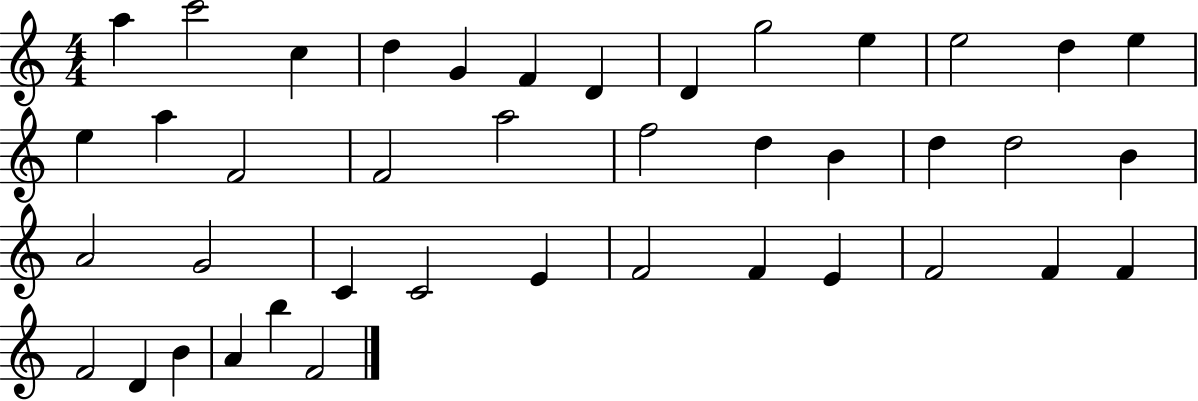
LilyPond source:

{
  \clef treble
  \numericTimeSignature
  \time 4/4
  \key c \major
  a''4 c'''2 c''4 | d''4 g'4 f'4 d'4 | d'4 g''2 e''4 | e''2 d''4 e''4 | \break e''4 a''4 f'2 | f'2 a''2 | f''2 d''4 b'4 | d''4 d''2 b'4 | \break a'2 g'2 | c'4 c'2 e'4 | f'2 f'4 e'4 | f'2 f'4 f'4 | \break f'2 d'4 b'4 | a'4 b''4 f'2 | \bar "|."
}